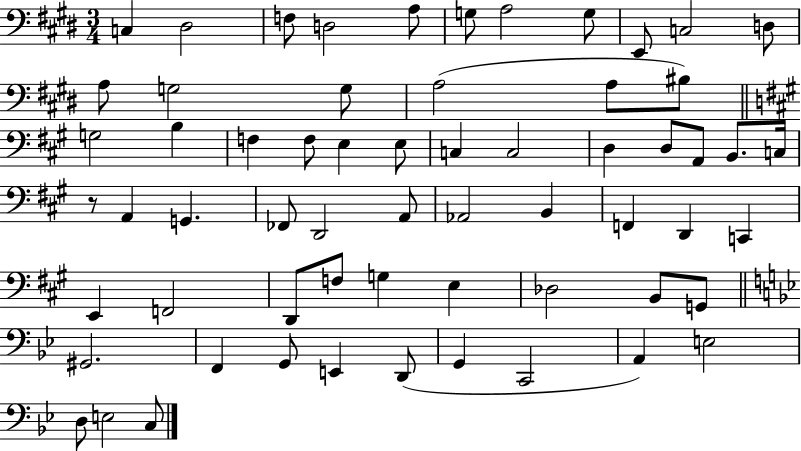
{
  \clef bass
  \numericTimeSignature
  \time 3/4
  \key e \major
  c4 dis2 | f8 d2 a8 | g8 a2 g8 | e,8 c2 d8 | \break a8 g2 g8 | a2( a8 bis8) | \bar "||" \break \key a \major g2 b4 | f4 f8 e4 e8 | c4 c2 | d4 d8 a,8 b,8. c16 | \break r8 a,4 g,4. | fes,8 d,2 a,8 | aes,2 b,4 | f,4 d,4 c,4 | \break e,4 f,2 | d,8 f8 g4 e4 | des2 b,8 g,8 | \bar "||" \break \key bes \major gis,2. | f,4 g,8 e,4 d,8( | g,4 c,2 | a,4) e2 | \break d8 e2 c8 | \bar "|."
}